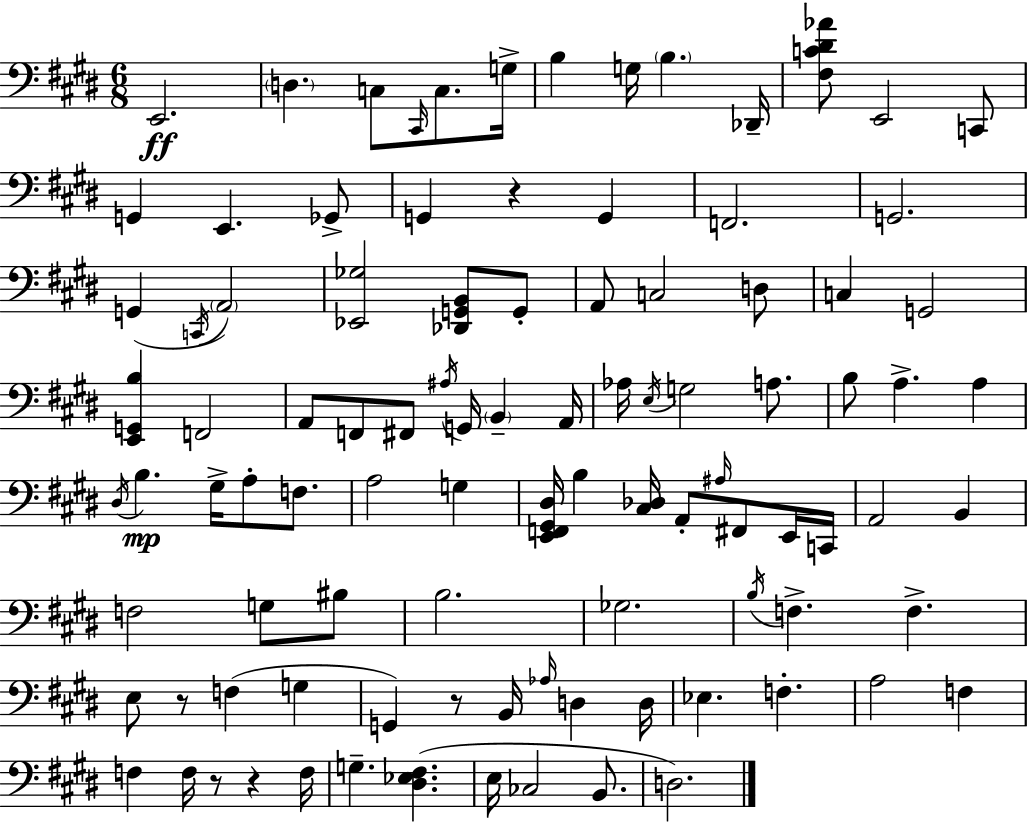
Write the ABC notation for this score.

X:1
T:
M:6/8
L:1/8
K:E clef=bass
!ff!E,,6 | =D,3 =C, {^C,,/2} =C,3/2 !accent!=G,/2 | B,2 =G,/2 B,3 !tenuto!_D,,/2 | [F,=CD_A] E,,4 =C,, |
=G,,2 E,,3 !accent!_G,, | =G,,2 z2 =G,,2 | =F,,6 | =G,,6 |
(=G,,2 {/=C,,/2} A,,4) | [_E,,_G,]4 [_D,,=G,,B,,] .=G,, | A,, =C,4 =D, | =C,2 =G,,4 |
[E,,=G,,B,]2 =F,,4 | A,, =F,, ^F,, {/^A,/2} =G,,/2 !tenuto!B,,2 =A,,/2 | _A,/2 {/E,/2} =G,4 =A,3/2 | B, !accent!A,3 A,2 |
{/D,/2} !mp!B,3 !accent!G,/2 .A, =F,3/2 | A,4 =G,2 | [E,,=F,,G,,D,]/2 B,2 [C,_D,]/2 .A,, {^A,/2} ^F,, E,,/2 =C,,/2 | A,,4 B,,2 |
=F,4 =G, ^B, | B,6 | _G,6 | {/B,/2} !accent!=F,3 !accent!=F,3 |
E, z (=F,2 =G,2 | =G,,2) z B,,/2 {_A,/2} =D,2 =D,/2 | _E,3 .=F,3 | A,4 =F,2 |
=F,2 =F,/2 z z2 =F,/2 | !tenuto!=G,3 ([D,_E,F,]3 | E,/2 _C,4 B,,3/2 | =D,6) |]